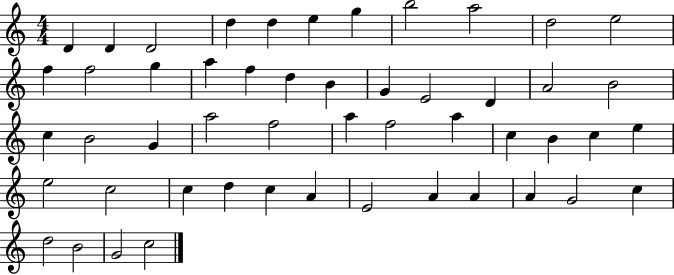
{
  \clef treble
  \numericTimeSignature
  \time 4/4
  \key c \major
  d'4 d'4 d'2 | d''4 d''4 e''4 g''4 | b''2 a''2 | d''2 e''2 | \break f''4 f''2 g''4 | a''4 f''4 d''4 b'4 | g'4 e'2 d'4 | a'2 b'2 | \break c''4 b'2 g'4 | a''2 f''2 | a''4 f''2 a''4 | c''4 b'4 c''4 e''4 | \break e''2 c''2 | c''4 d''4 c''4 a'4 | e'2 a'4 a'4 | a'4 g'2 c''4 | \break d''2 b'2 | g'2 c''2 | \bar "|."
}